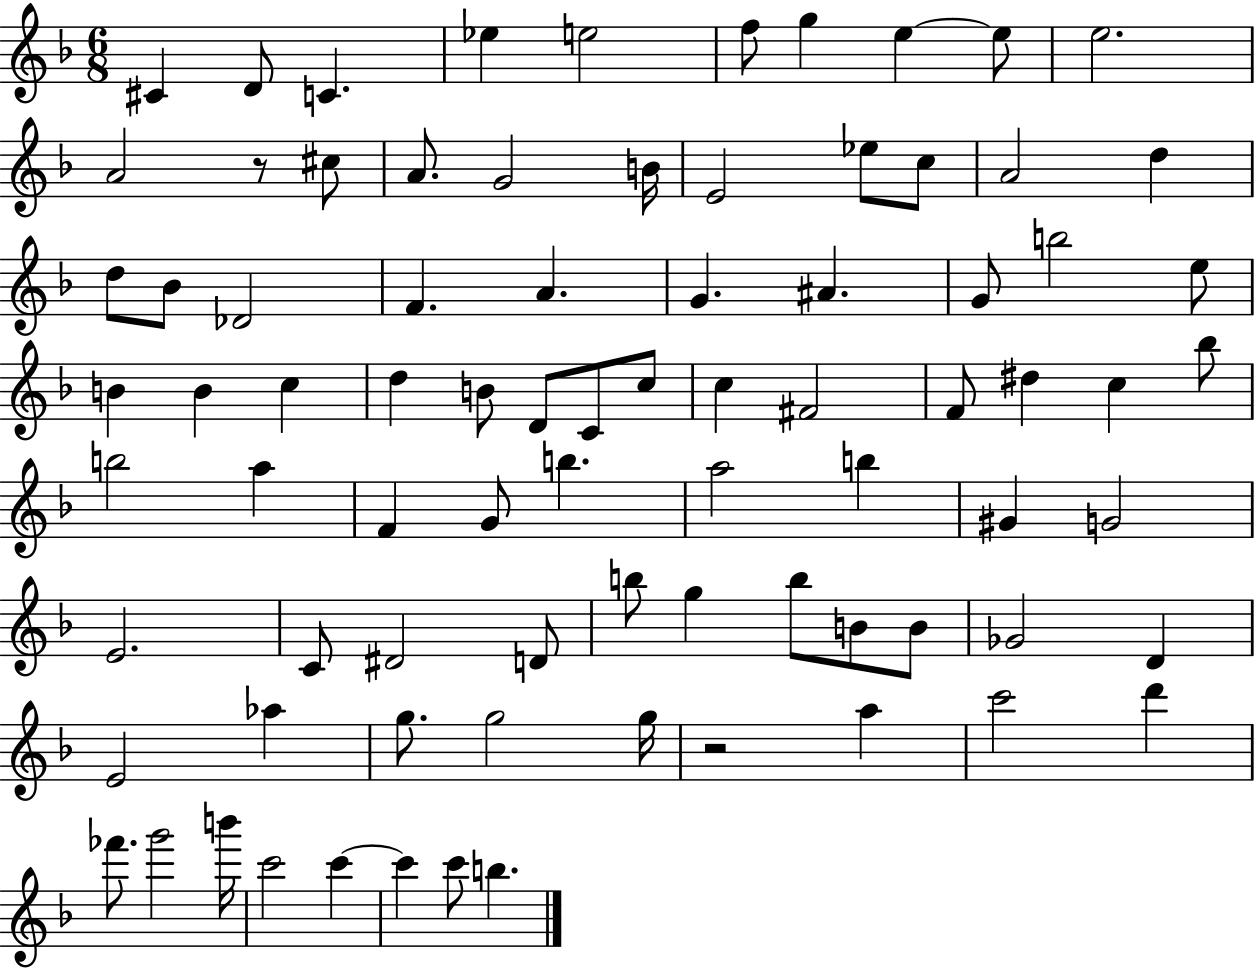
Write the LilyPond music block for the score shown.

{
  \clef treble
  \numericTimeSignature
  \time 6/8
  \key f \major
  cis'4 d'8 c'4. | ees''4 e''2 | f''8 g''4 e''4~ e''8 | e''2. | \break a'2 r8 cis''8 | a'8. g'2 b'16 | e'2 ees''8 c''8 | a'2 d''4 | \break d''8 bes'8 des'2 | f'4. a'4. | g'4. ais'4. | g'8 b''2 e''8 | \break b'4 b'4 c''4 | d''4 b'8 d'8 c'8 c''8 | c''4 fis'2 | f'8 dis''4 c''4 bes''8 | \break b''2 a''4 | f'4 g'8 b''4. | a''2 b''4 | gis'4 g'2 | \break e'2. | c'8 dis'2 d'8 | b''8 g''4 b''8 b'8 b'8 | ges'2 d'4 | \break e'2 aes''4 | g''8. g''2 g''16 | r2 a''4 | c'''2 d'''4 | \break fes'''8. g'''2 b'''16 | c'''2 c'''4~ | c'''4 c'''8 b''4. | \bar "|."
}